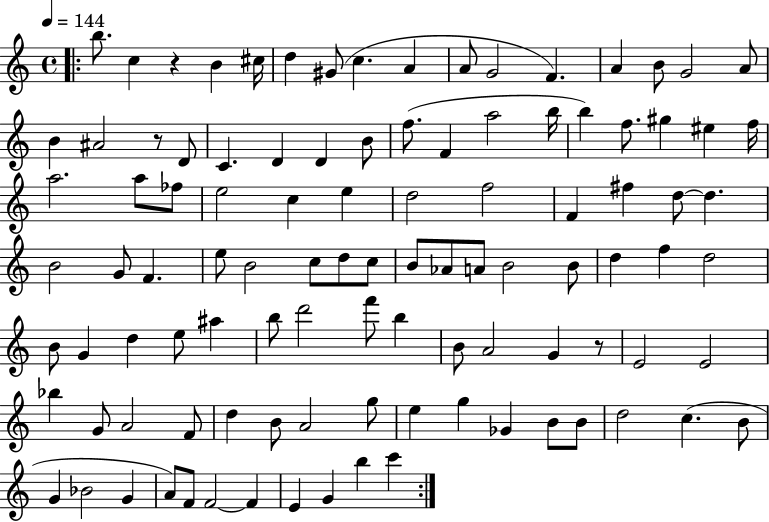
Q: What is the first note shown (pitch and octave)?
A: B5